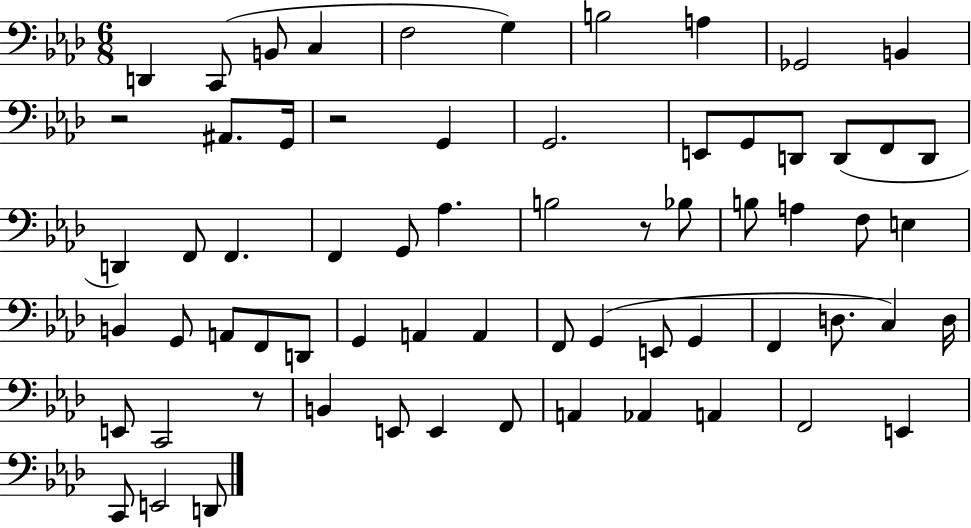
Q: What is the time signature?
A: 6/8